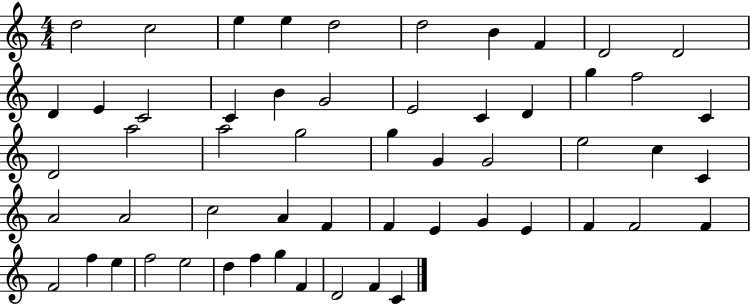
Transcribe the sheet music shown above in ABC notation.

X:1
T:
M:4/4
L:1/8
K:C
d4 c4 | e2 e2 d4 | d4 B2 F2 | D4 D4 |
D2 E2 C4 | C2 B2 G4 | E4 C2 D2 | g2 f4 C2 |
D4 a4 | a4 g4 | g2 G2 G4 | e4 c2 C2 |
A4 A4 | c4 A2 F2 | F2 E2 G2 E2 | F2 F4 F2 |
F4 f2 e2 | f4 e4 | d2 f2 g2 F2 | D4 F2 C2 |]